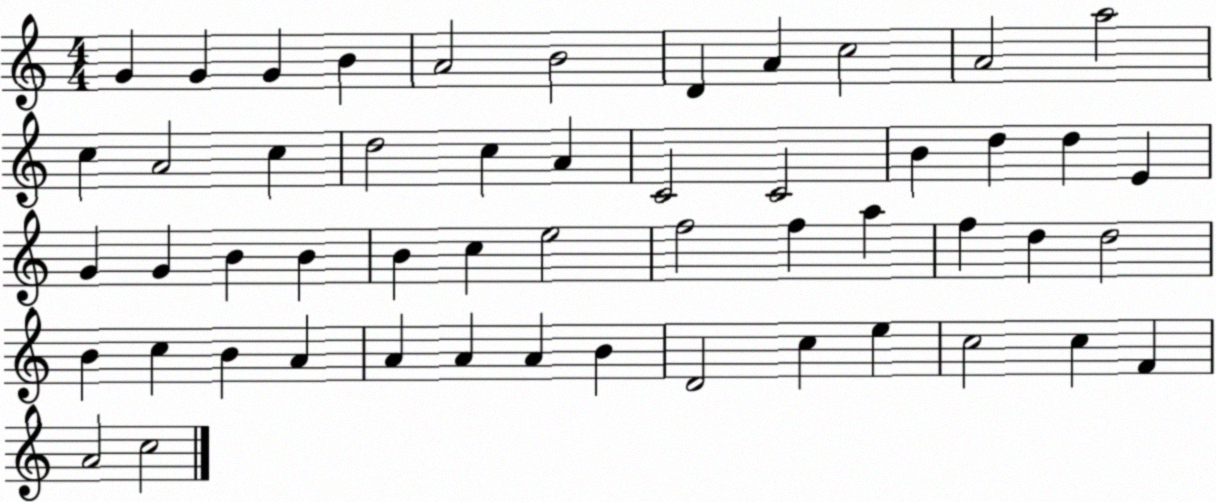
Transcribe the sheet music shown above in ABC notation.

X:1
T:
M:4/4
L:1/8
K:C
G2 G2 G2 B2 | A4 B4 | D2 A2 c4 | A4 a4 |
c2 A4 c2 | d4 c2 A2 | C4 C4 | B2 d2 d2 E2 |
G2 G2 B2 B2 | B2 c2 e4 | f4 f2 a2 | f2 d2 d4 |
B2 c2 B2 A2 | A2 A2 A2 B2 | D4 c2 e2 | c4 c2 F2 |
A4 c4 |]